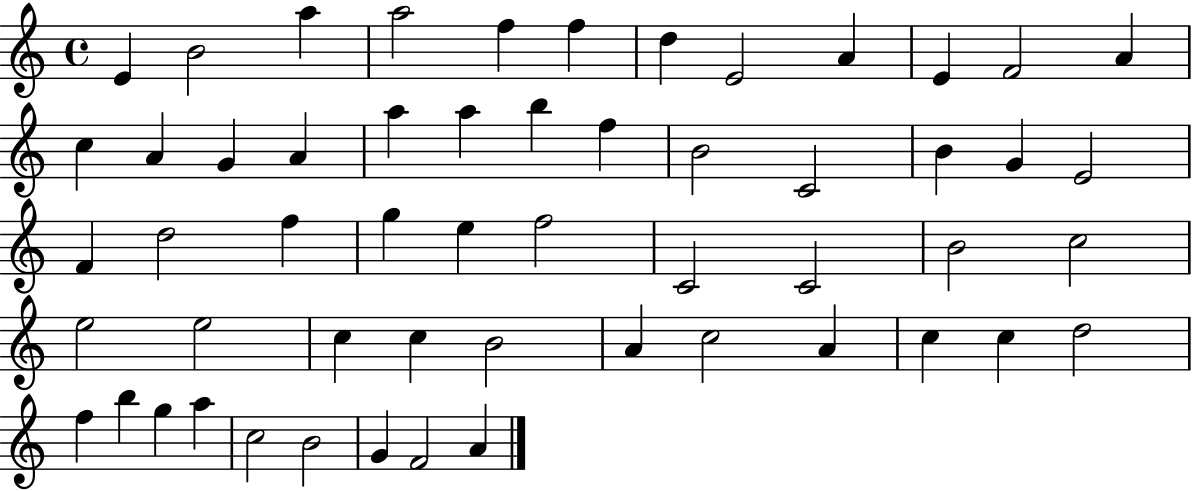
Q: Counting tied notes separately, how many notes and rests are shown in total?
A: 55